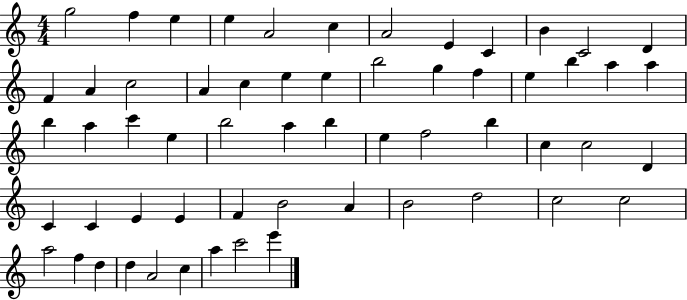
X:1
T:
M:4/4
L:1/8
K:C
g4 f2 e2 | e2 A4 c2 | A4 E2 C2 | B2 C4 D2 |
F2 A2 c4 | A2 c2 e2 e2 | b4 g2 f2 | e2 b2 a2 a2 |
b2 a2 c'2 e2 | b4 a2 b2 | e2 f4 b2 | c2 c4 D2 |
C2 C2 E2 E2 | F2 B4 A2 | B4 d4 | c4 c4 |
a4 f2 d2 | d2 A4 c2 | a2 c'4 e'2 |]